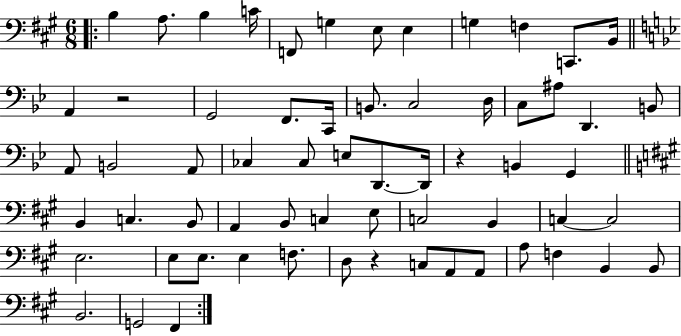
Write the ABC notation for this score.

X:1
T:
M:6/8
L:1/8
K:A clef=bass
|: B,2 A,3/2 B,2 =C/2 | =F,, =G,2 E, E,2 | =G,2 =F,2 =C,,3/2 B,,/2 ||
K:Gm clef=bass
A,,2 z4 | G,,4 F,,3/2 C,,/2 | =B,,3/2 C,4 D,/2 | C, ^A, D,,3 =B,, |
A,, =B,,4 A,, | _C,2 _C, =E, D,,3/2- D,,/2 | z2 =B,,2 G,,2 ||
K:A clef=bass
B,,2 =C,3 B,, | A,,2 B,, =C,2 E, | =C,4 B,,2 | =C,2- =C,4 |
E,6 | E, E,3/2 E,2 =F,3/2 | D, z2 =C, A,, A,, | A, =F,2 B,,2 B,, |
B,,6 | =G,,4 F,,2 :|